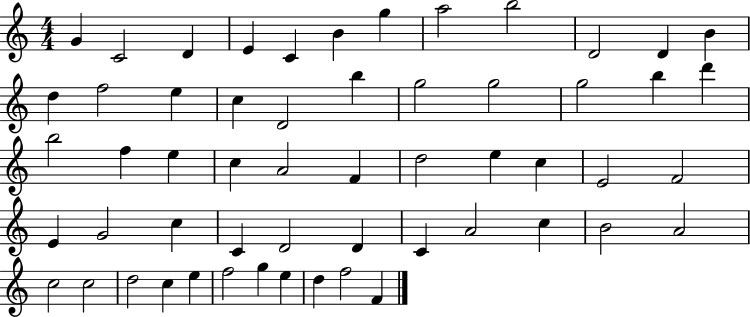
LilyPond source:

{
  \clef treble
  \numericTimeSignature
  \time 4/4
  \key c \major
  g'4 c'2 d'4 | e'4 c'4 b'4 g''4 | a''2 b''2 | d'2 d'4 b'4 | \break d''4 f''2 e''4 | c''4 d'2 b''4 | g''2 g''2 | g''2 b''4 d'''4 | \break b''2 f''4 e''4 | c''4 a'2 f'4 | d''2 e''4 c''4 | e'2 f'2 | \break e'4 g'2 c''4 | c'4 d'2 d'4 | c'4 a'2 c''4 | b'2 a'2 | \break c''2 c''2 | d''2 c''4 e''4 | f''2 g''4 e''4 | d''4 f''2 f'4 | \break \bar "|."
}